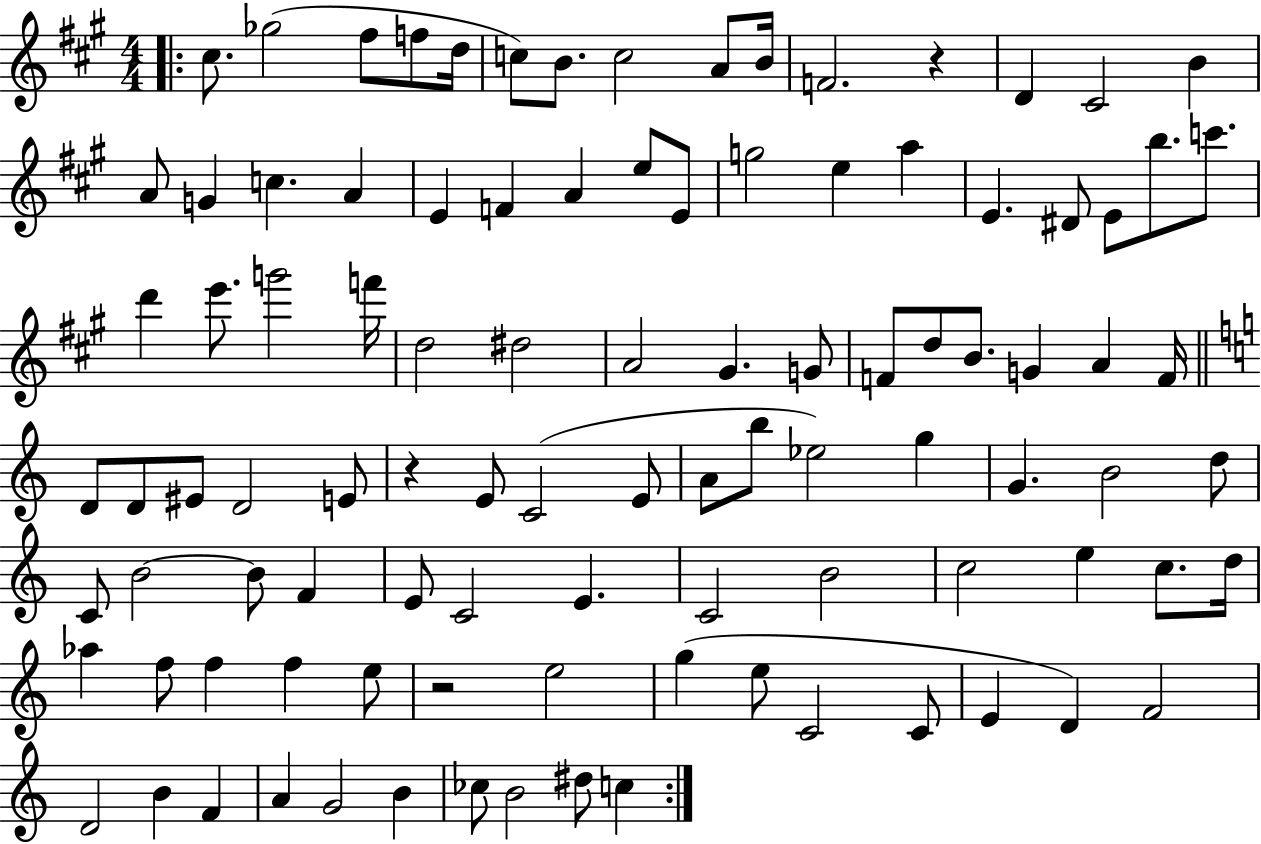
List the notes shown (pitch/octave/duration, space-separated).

C#5/e. Gb5/h F#5/e F5/e D5/s C5/e B4/e. C5/h A4/e B4/s F4/h. R/q D4/q C#4/h B4/q A4/e G4/q C5/q. A4/q E4/q F4/q A4/q E5/e E4/e G5/h E5/q A5/q E4/q. D#4/e E4/e B5/e. C6/e. D6/q E6/e. G6/h F6/s D5/h D#5/h A4/h G#4/q. G4/e F4/e D5/e B4/e. G4/q A4/q F4/s D4/e D4/e E#4/e D4/h E4/e R/q E4/e C4/h E4/e A4/e B5/e Eb5/h G5/q G4/q. B4/h D5/e C4/e B4/h B4/e F4/q E4/e C4/h E4/q. C4/h B4/h C5/h E5/q C5/e. D5/s Ab5/q F5/e F5/q F5/q E5/e R/h E5/h G5/q E5/e C4/h C4/e E4/q D4/q F4/h D4/h B4/q F4/q A4/q G4/h B4/q Cb5/e B4/h D#5/e C5/q